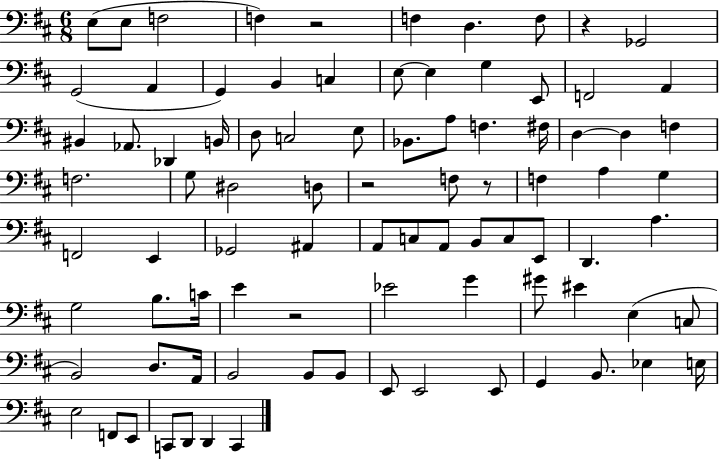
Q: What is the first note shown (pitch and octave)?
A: E3